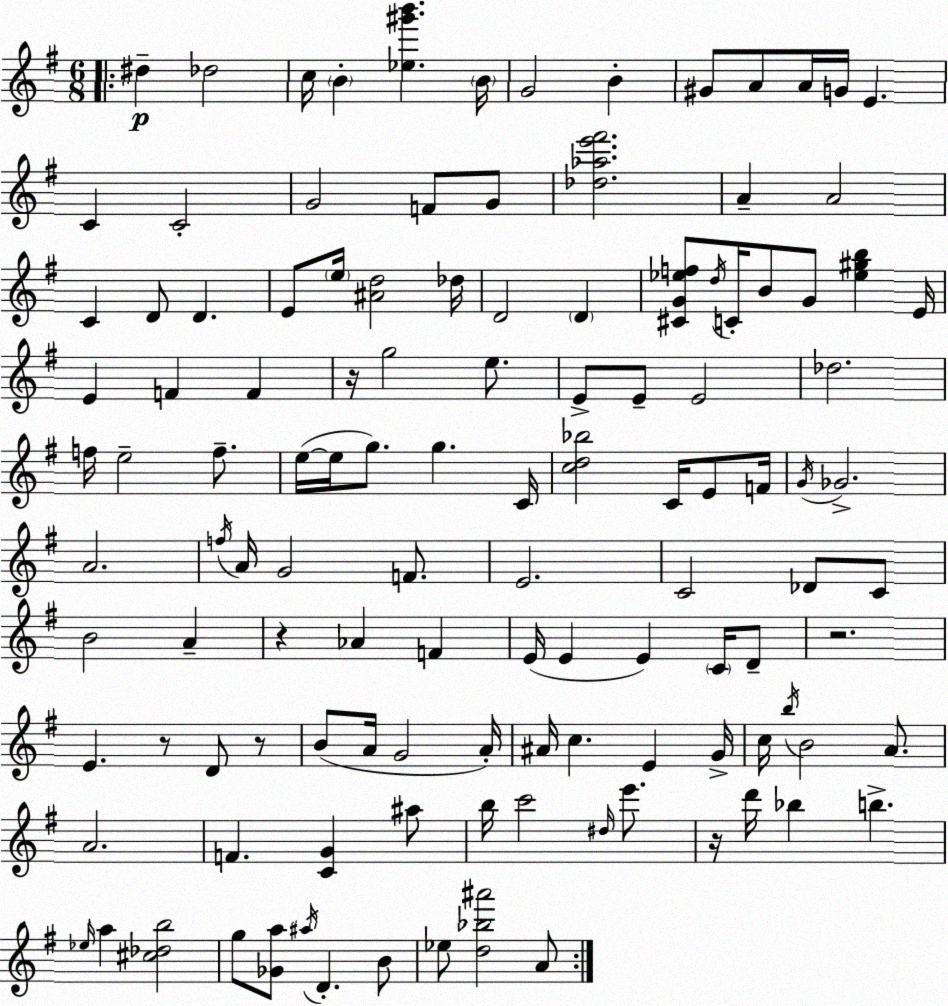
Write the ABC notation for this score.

X:1
T:
M:6/8
L:1/8
K:Em
|: !p!!tenuto!^d2 _d4 | c/2 .B2 [_e^g'b']3 B/2 | G4 .B2 | ^G A A/2 =G/2 E3 |
C2 .C4 | G4 =F G | [_d_ae'f']6 | !tenuto!A2 A4 |
C2 D D3 | E e/2 [^Ad]4 _d/2 | D4 D2 | [^CG_e=f] {/d/2} .=C/2 B G [_e^gb]2 =E/2 |
E2 =F2 =F2 | z/2 g4 e3/2 | !accent!E !tenuto!E E4 | _d6 |
=f/2 !tenuto!e4 !tenuto!=f3/2 | (e/2- e/2 g3/2) g3 C/2 | [cd_b]4 C/2 E =F/2 | {/G/2} !accent!_G6 |
A6 | {/=f/2} A/2 G4 =F3/2 | E6 | C4 _D C |
B4 !tenuto!A2 | z2 _A2 =F2 | (E/2 E2 E2) C/2 !tenuto!D | z6 |
E3 z D z | (B A/2 G4 .A/2) | ^A/2 c3 E2 !accent!G/2 | c/2 {/b/2} B4 A3/2 |
A6 | =F3 [CG]2 ^a | b/2 c'4 {^d/2} e'3/2 | z/2 d'/2 _b2 !accent!=b3 |
{_e/2} a2 [^c_db]4 | g [_Ga] {/^a/2} .D3 B | _e [d_b^a']4 =A :|